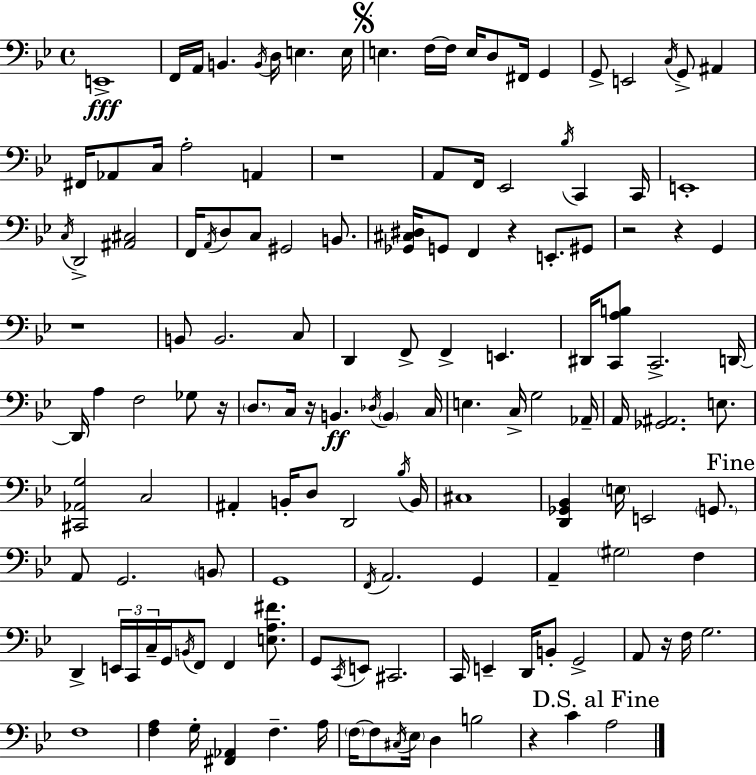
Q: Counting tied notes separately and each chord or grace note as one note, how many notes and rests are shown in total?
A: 142